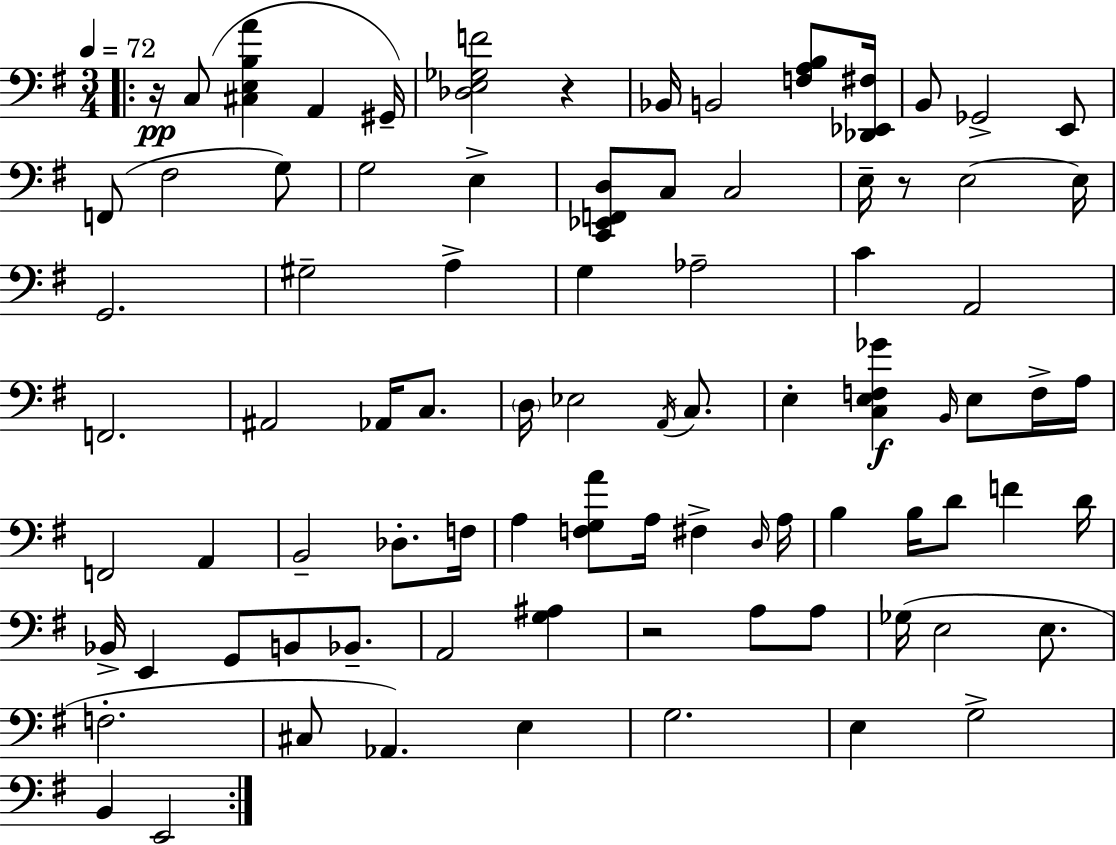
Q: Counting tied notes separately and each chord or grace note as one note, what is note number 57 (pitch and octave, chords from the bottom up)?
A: B3